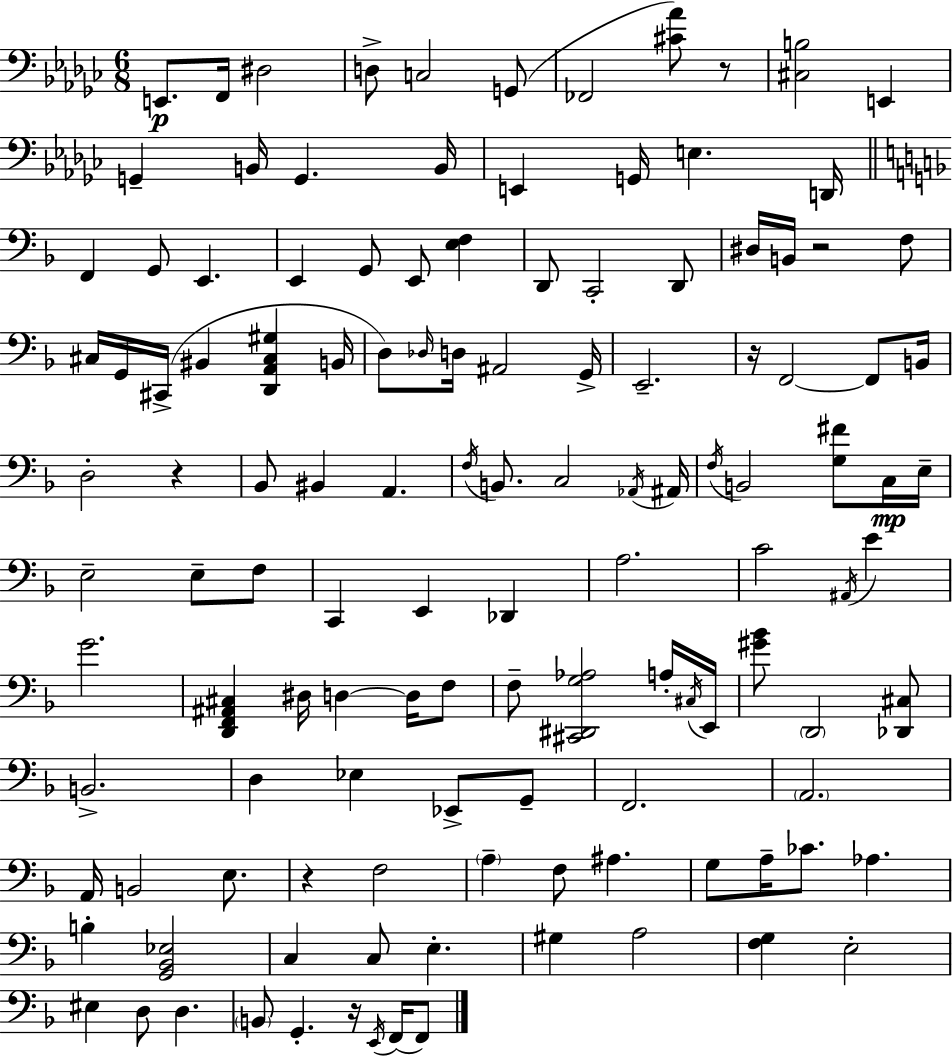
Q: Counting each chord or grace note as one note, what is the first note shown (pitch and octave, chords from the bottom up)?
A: E2